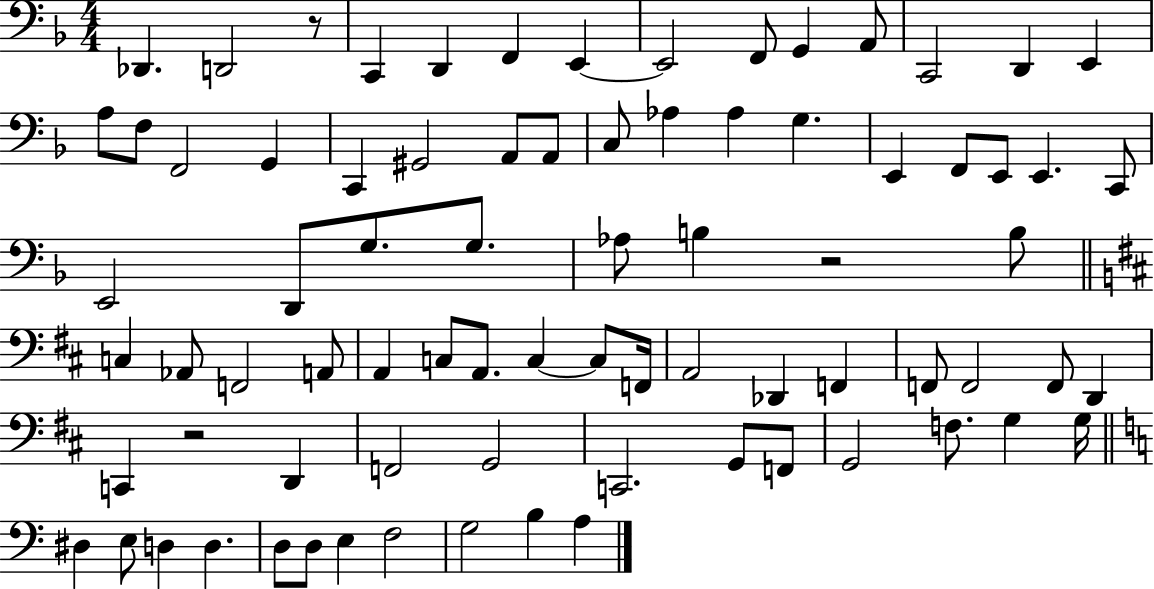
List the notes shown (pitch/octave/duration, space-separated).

Db2/q. D2/h R/e C2/q D2/q F2/q E2/q E2/h F2/e G2/q A2/e C2/h D2/q E2/q A3/e F3/e F2/h G2/q C2/q G#2/h A2/e A2/e C3/e Ab3/q Ab3/q G3/q. E2/q F2/e E2/e E2/q. C2/e E2/h D2/e G3/e. G3/e. Ab3/e B3/q R/h B3/e C3/q Ab2/e F2/h A2/e A2/q C3/e A2/e. C3/q C3/e F2/s A2/h Db2/q F2/q F2/e F2/h F2/e D2/q C2/q R/h D2/q F2/h G2/h C2/h. G2/e F2/e G2/h F3/e. G3/q G3/s D#3/q E3/e D3/q D3/q. D3/e D3/e E3/q F3/h G3/h B3/q A3/q